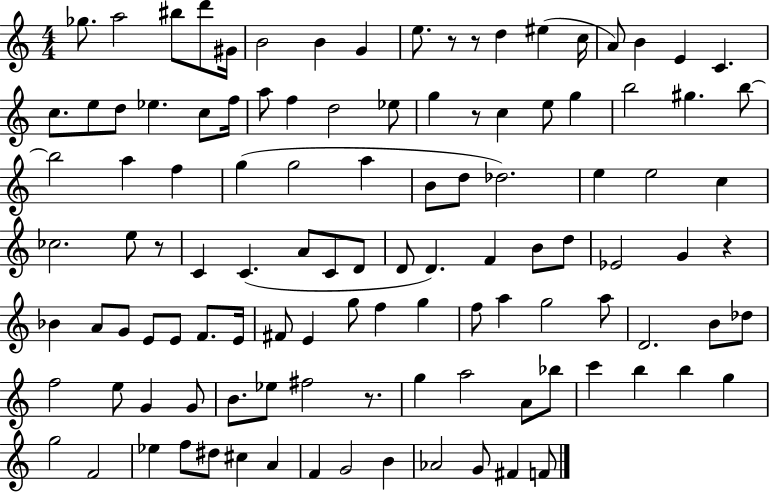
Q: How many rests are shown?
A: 6